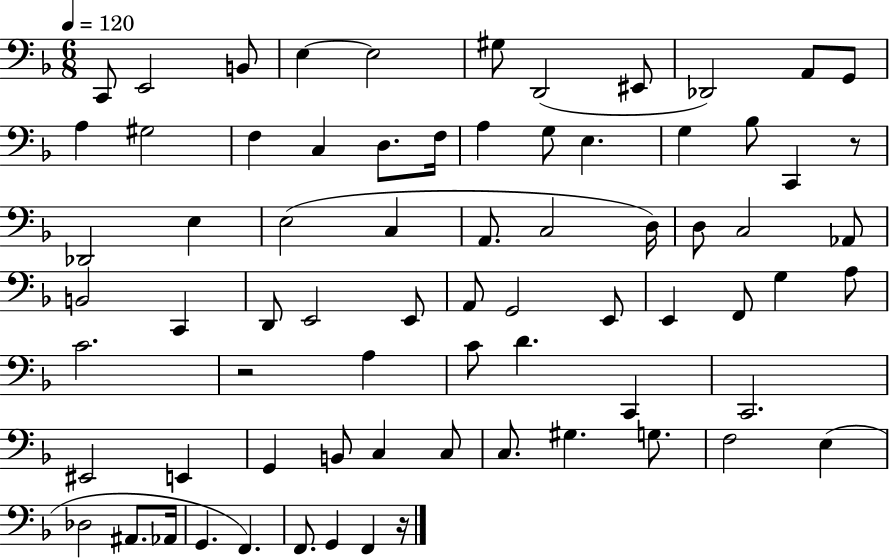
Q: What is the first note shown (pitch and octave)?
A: C2